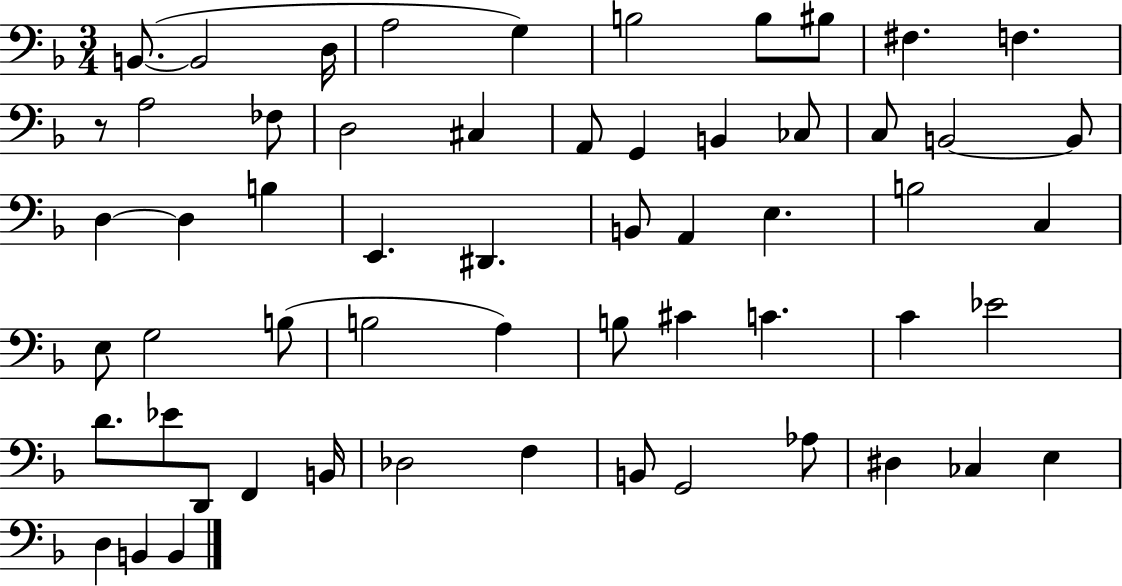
X:1
T:
M:3/4
L:1/8
K:F clef=bass
(=B,,3/2- =B,,4 D,/2 | A,4 G,2) | =B,4 =B, ^B, | ^F,3 =F,3 |
z A,4 _F, | D,4 ^C,2 | A,, G,,2 =B,,2 _C, | C, =B,,4- =B,, |
D,2- D,2 =B,2 | E,,3 ^D,,3 | =B,, A,,2 E,3 | =B,4 C,2 |
E, G,4 (=B, | =B,4 A,2) | =B, ^C2 =C3 | C2 _E4 |
D3/2 _E D,, F,,2 =B,,/2 | _D,4 F,2 | =B,, G,,4 _A, | ^D,2 _C,2 E,2 |
D,2 =B,,2 =B,,2 |]